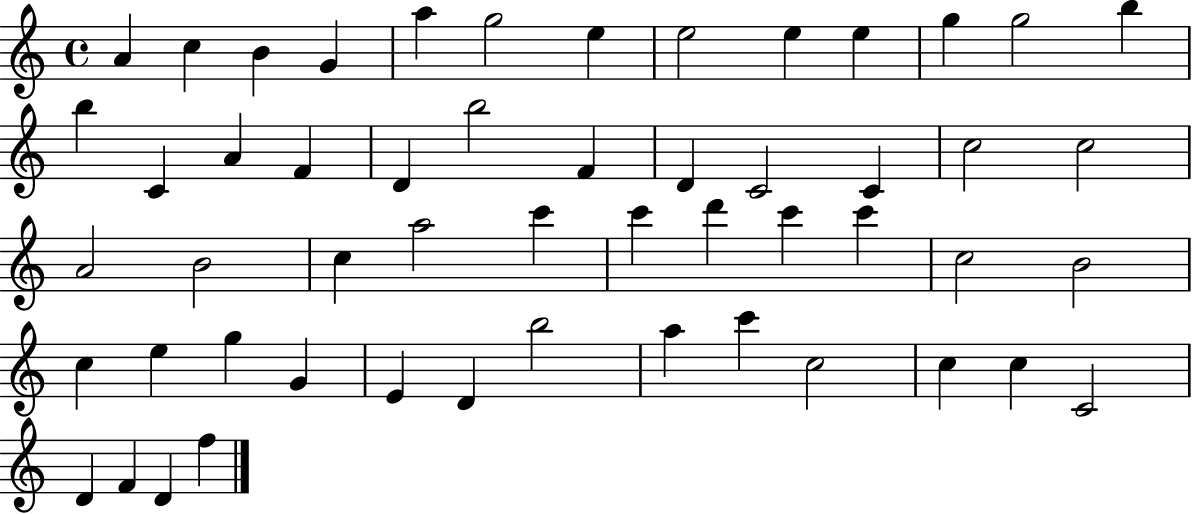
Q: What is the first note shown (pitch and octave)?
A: A4